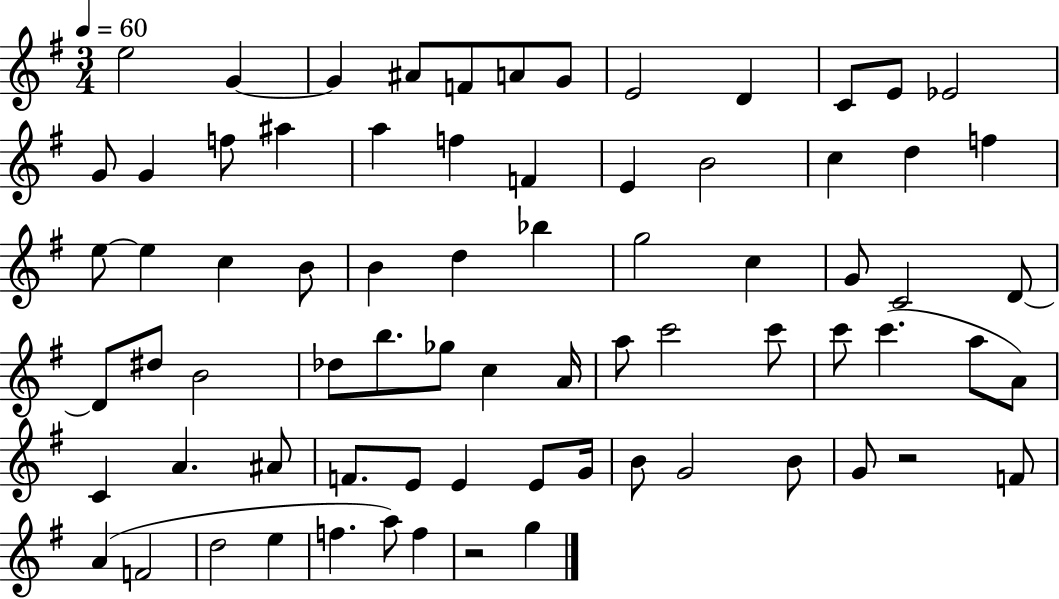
E5/h G4/q G4/q A#4/e F4/e A4/e G4/e E4/h D4/q C4/e E4/e Eb4/h G4/e G4/q F5/e A#5/q A5/q F5/q F4/q E4/q B4/h C5/q D5/q F5/q E5/e E5/q C5/q B4/e B4/q D5/q Bb5/q G5/h C5/q G4/e C4/h D4/e D4/e D#5/e B4/h Db5/e B5/e. Gb5/e C5/q A4/s A5/e C6/h C6/e C6/e C6/q. A5/e A4/e C4/q A4/q. A#4/e F4/e. E4/e E4/q E4/e G4/s B4/e G4/h B4/e G4/e R/h F4/e A4/q F4/h D5/h E5/q F5/q. A5/e F5/q R/h G5/q